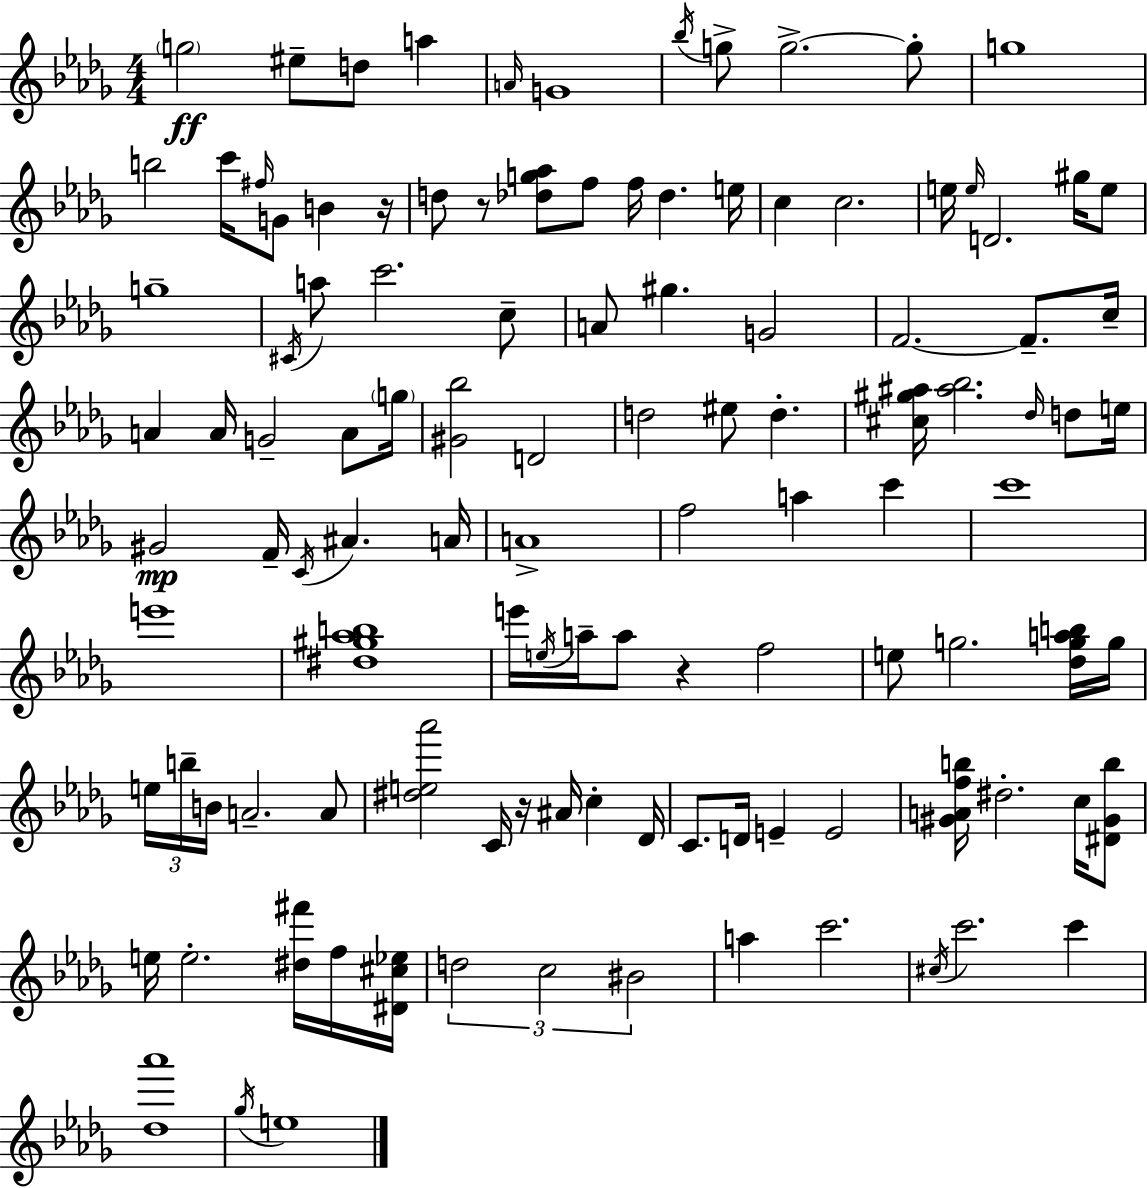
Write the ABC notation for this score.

X:1
T:
M:4/4
L:1/8
K:Bbm
!ff!=g4 !tenuto!^e =d =a2 | {=A/2} =G8 | {/b/2} !accent!=g !accent!=g6- .=g | =g8 |
=b4 c'/2 {^f/2} =G =B2 z/2 | =d z [_d=ga] f f/2 _d3 =e/2 | c2 c6 | =e/2 {=e/2} =D6 ^g/2 =e |
!tenuto!=g8 | {/^C/2} =a =c'6 !tenuto!=c | =A ^g3 =G4 | F6- !tenuto!F3/2 !tenuto!c/2 |
=A2 =A/2 !tenuto!=G4 =A =g/2 | [^Gb]4 =D4 | =d4 ^e .=d3 | [^c^g^a]/2 [^ab]6 {d/2} =d =e/2 |
!mp!^G4 !tenuto!F/2 {/C/2} ^A3 =A/2 | !accent!=A8 | f4 =a2 c'2 | c'8 |
=e'8 | [^d^ga=b]8 | =e'/2 {/=e/2} !tenuto!=a/2 =a z2 f4 | =e =g6 [d=g=a=b]/2 =g/2 |
(3=e/2 !tenuto!=b/2 =B/2 !tenuto!=A6 =A | [^d=ea']4 C/2 z/2 ^A/2 .c2 _D/2 | C3/2 =D/2 !tenuto!=E2 =E4 | [^G=Af=b]/2 .^d6 c/2 [^D^G=b] |
=e/2 .=e6 [^d^f']/2 =f/2 [^D^c_e]/2 | (3=d4 c4 ^B4 | =a2 c'6 | {/^c/2} =c'6 =c'2 |
[da']8 | {/g/2} =e8 |]